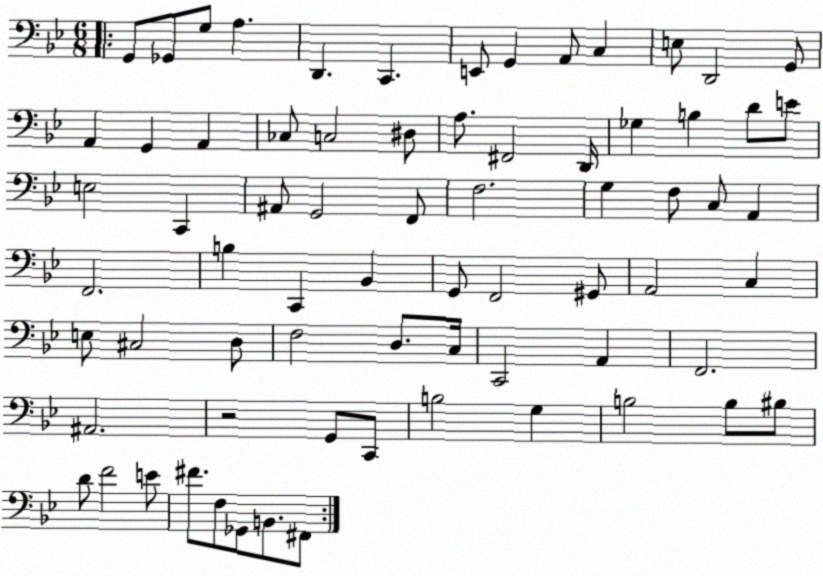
X:1
T:
M:6/8
L:1/8
K:Bb clef=bass
|: G,, _G,, =G, A,3 | D,,3 C,,3 | =E,, G,,2 A,, C,2 | =E, D,,4 G,, |
A,,2 G,,2 A,,2 | _C, =C,4 ^D, | A,3/2 ^F,,4 D,,/2 | _G,2 =B,2 D =E |
=E,4 C,,2 | ^A,, G,,4 F,, | F,6 | G,2 F, C, A,,2 |
F,,6 | =B,2 C,,2 _B,,2 | G,, F,,4 ^G,, | A,,4 C,2 |
=E, ^C,4 D, | F,4 D,3/2 C,/2 | C,,4 A,,2 | F,,6 |
^A,,6 | z4 G,, C,, | =B,4 G,2 | =B,4 =B, ^B, |
D F4 =E | ^F3/2 =F, _G,, =B,,3/2 ^F,, :|